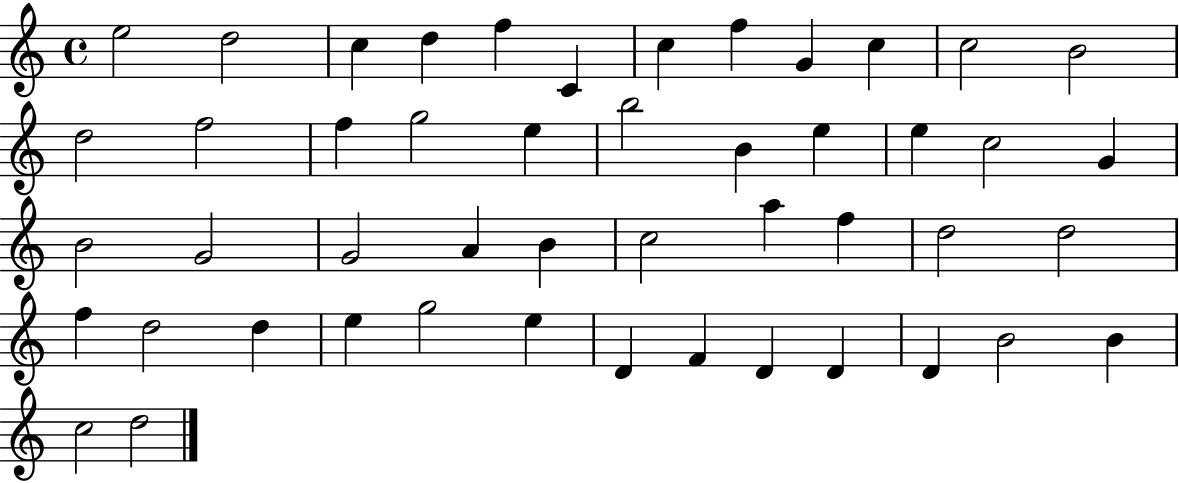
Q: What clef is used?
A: treble